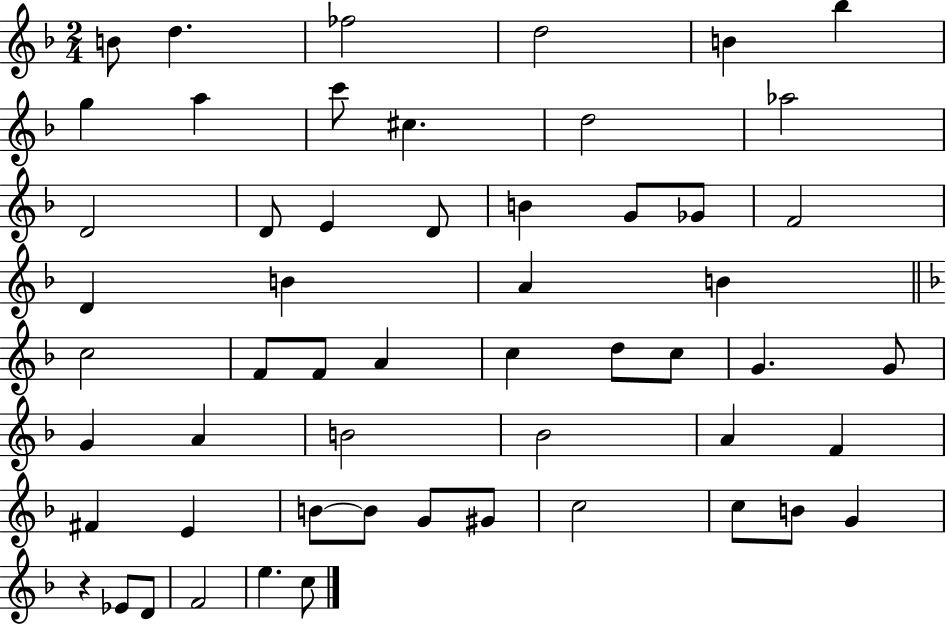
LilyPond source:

{
  \clef treble
  \numericTimeSignature
  \time 2/4
  \key f \major
  b'8 d''4. | fes''2 | d''2 | b'4 bes''4 | \break g''4 a''4 | c'''8 cis''4. | d''2 | aes''2 | \break d'2 | d'8 e'4 d'8 | b'4 g'8 ges'8 | f'2 | \break d'4 b'4 | a'4 b'4 | \bar "||" \break \key f \major c''2 | f'8 f'8 a'4 | c''4 d''8 c''8 | g'4. g'8 | \break g'4 a'4 | b'2 | bes'2 | a'4 f'4 | \break fis'4 e'4 | b'8~ b'8 g'8 gis'8 | c''2 | c''8 b'8 g'4 | \break r4 ees'8 d'8 | f'2 | e''4. c''8 | \bar "|."
}